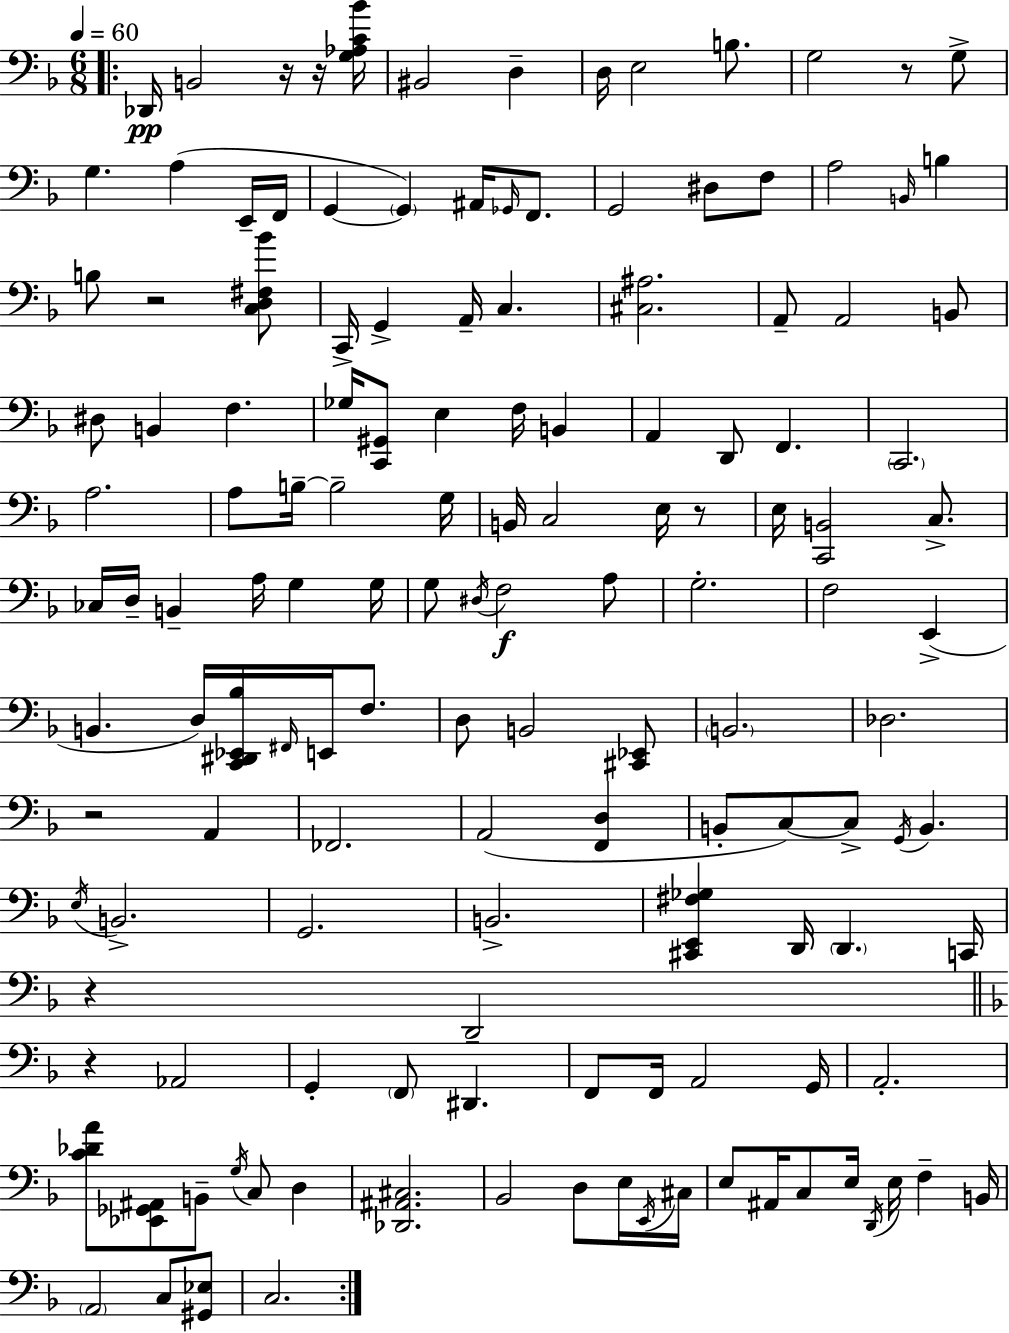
{
  \clef bass
  \numericTimeSignature
  \time 6/8
  \key f \major
  \tempo 4 = 60
  \repeat volta 2 { \bar ".|:" des,16\pp b,2 r16 r16 <g aes c' bes'>16 | bis,2 d4-- | d16 e2 b8. | g2 r8 g8-> | \break g4. a4( e,16-- f,16 | g,4~ \parenthesize g,4) ais,16 \grace { ges,16 } f,8. | g,2 dis8 f8 | a2 \grace { b,16 } b4 | \break b8 r2 <c d fis bes'>8 | c,16-> g,4-> a,16-- c4. | <cis ais>2. | a,8-- a,2 b,8 | \break dis8 b,4 f4. | ges16 <c, gis,>8 e4 f16 b,4 | a,4 d,8 f,4. | \parenthesize c,2. | \break a2. | a8 b16--~ b2-- g16 | b,16 c2 e16 r8 | e16 <c, b,>2 c8.-> | \break ces16 d16-- b,4-- a16 g4 g16 | g8 \acciaccatura { dis16 }\f f2 a8 | g2.-. | f2 e,4->( | \break b,4. d16) <c, dis, ees, bes>16 \grace { fis,16 } e,16 f8. | d8 b,2 <cis, ees,>8 | \parenthesize b,2. | des2. | \break r2 a,4 | fes,2. | a,2( <f, d>4 | b,8-. c8~) c8-> \acciaccatura { g,16 } b,4. | \break \acciaccatura { e16 } b,2.-> | g,2. | b,2.-> | <cis, e, fis ges>4 d,16 \parenthesize d,4. c,16 | \break r4 d,2-- | \bar "||" \break \key f \major r4 aes,2 | g,4-. \parenthesize f,8 dis,4. | f,8 f,16 a,2 g,16 | a,2.-. | \break <c' des' a'>8 <ees, ges, ais,>8 b,8-- \acciaccatura { g16 } c8 d4 | <des, ais, cis>2. | bes,2 d8 e16 \acciaccatura { e,16 } cis16 | e8 ais,16 c8 e16 \acciaccatura { d,16 } e16 f4-- b,16 | \break \parenthesize a,2 c8 <gis, ees>8 | c2. | }
}